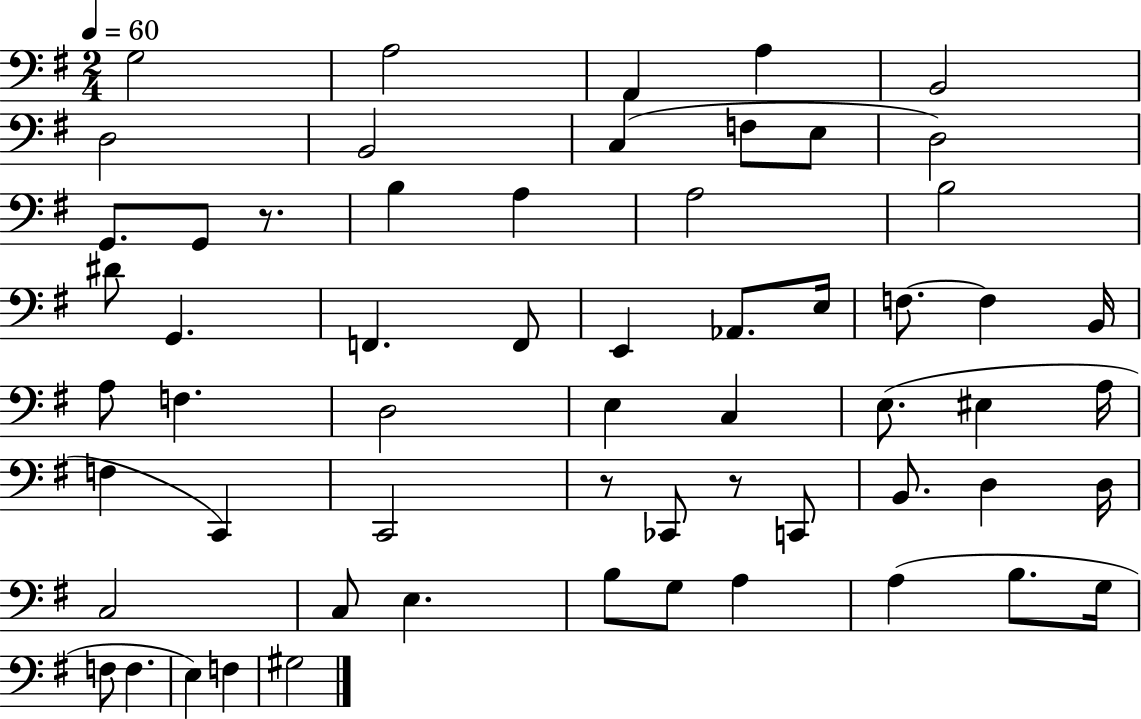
{
  \clef bass
  \numericTimeSignature
  \time 2/4
  \key g \major
  \tempo 4 = 60
  g2 | a2 | a,4 a4 | b,2 | \break d2 | b,2 | c4( f8 e8 | d2) | \break g,8. g,8 r8. | b4 a4 | a2 | b2 | \break dis'8 g,4. | f,4. f,8 | e,4 aes,8. e16 | f8.~ f4 b,16 | \break a8 f4. | d2 | e4 c4 | e8.( eis4 a16 | \break f4 c,4) | c,2 | r8 ces,8 r8 c,8 | b,8. d4 d16 | \break c2 | c8 e4. | b8 g8 a4 | a4( b8. g16 | \break f8 f4. | e4) f4 | gis2 | \bar "|."
}